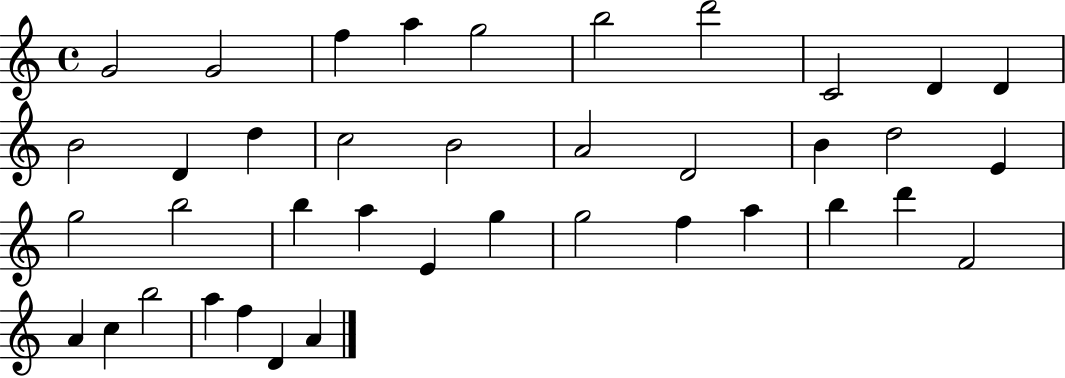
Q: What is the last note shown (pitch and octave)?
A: A4